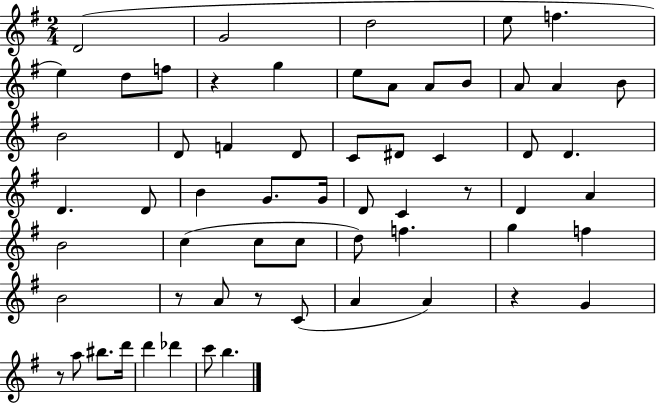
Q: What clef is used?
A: treble